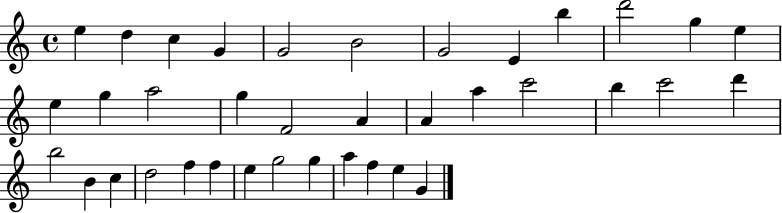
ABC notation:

X:1
T:
M:C
L:1/8
K:C
e2 d2 c2 G2 | G4 B4 | G4 E2 b2 | d'4 g2 e2 |
e2 g2 a4 | g2 F4 A2 | A2 a2 c'4 | b2 c'4 d'2 |
b4 B2 c2 | d4 f2 f2 | e2 g4 g2 | a2 f2 e2 G2 |]